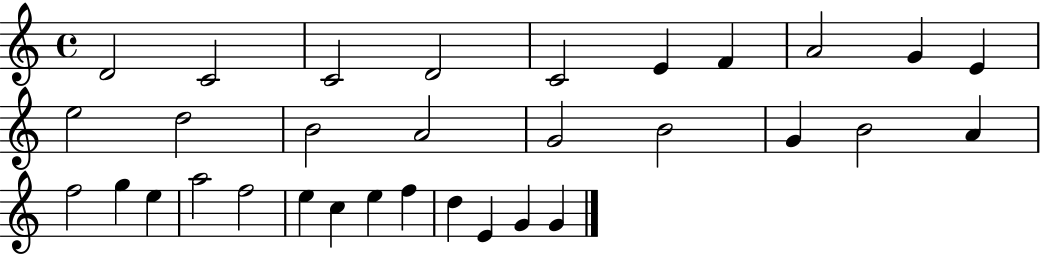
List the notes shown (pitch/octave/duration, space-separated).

D4/h C4/h C4/h D4/h C4/h E4/q F4/q A4/h G4/q E4/q E5/h D5/h B4/h A4/h G4/h B4/h G4/q B4/h A4/q F5/h G5/q E5/q A5/h F5/h E5/q C5/q E5/q F5/q D5/q E4/q G4/q G4/q